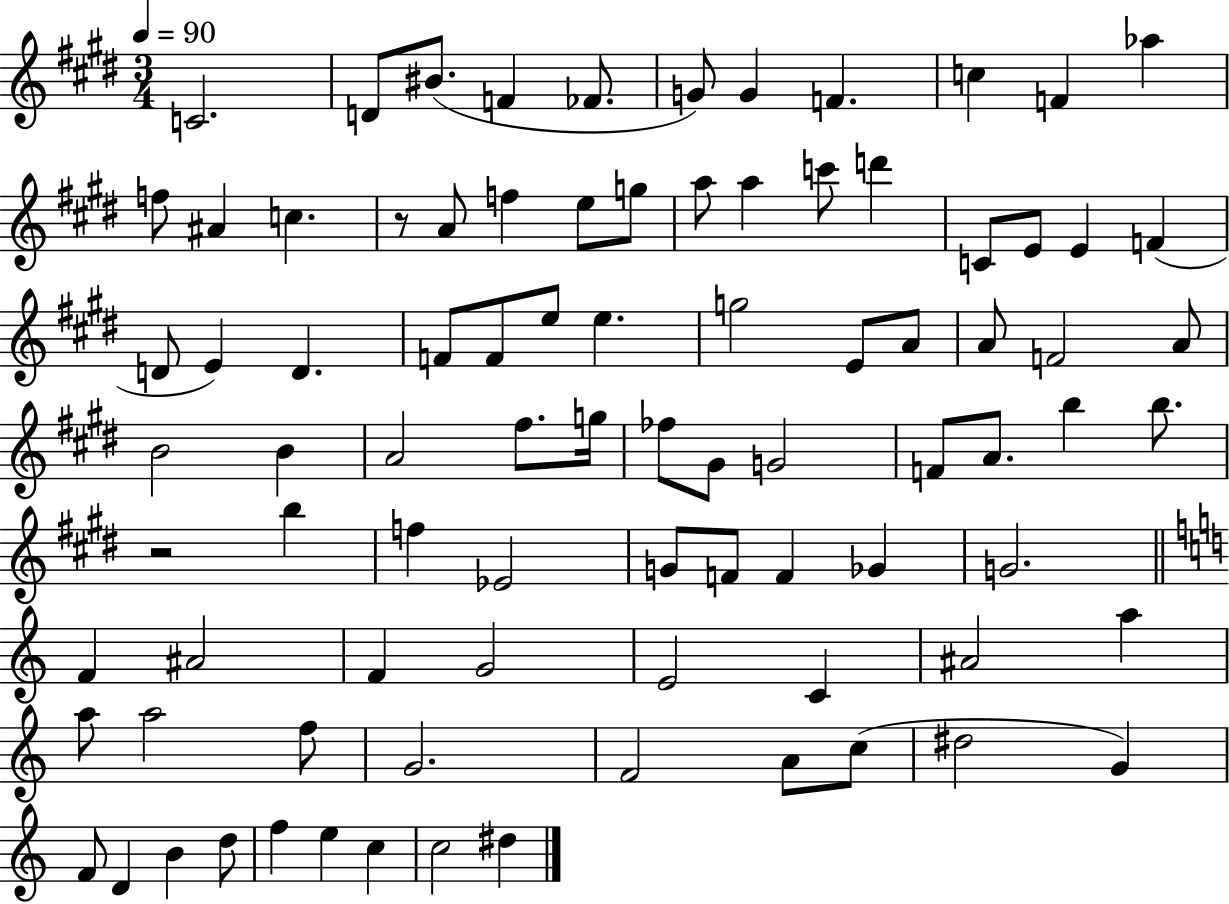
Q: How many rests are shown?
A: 2